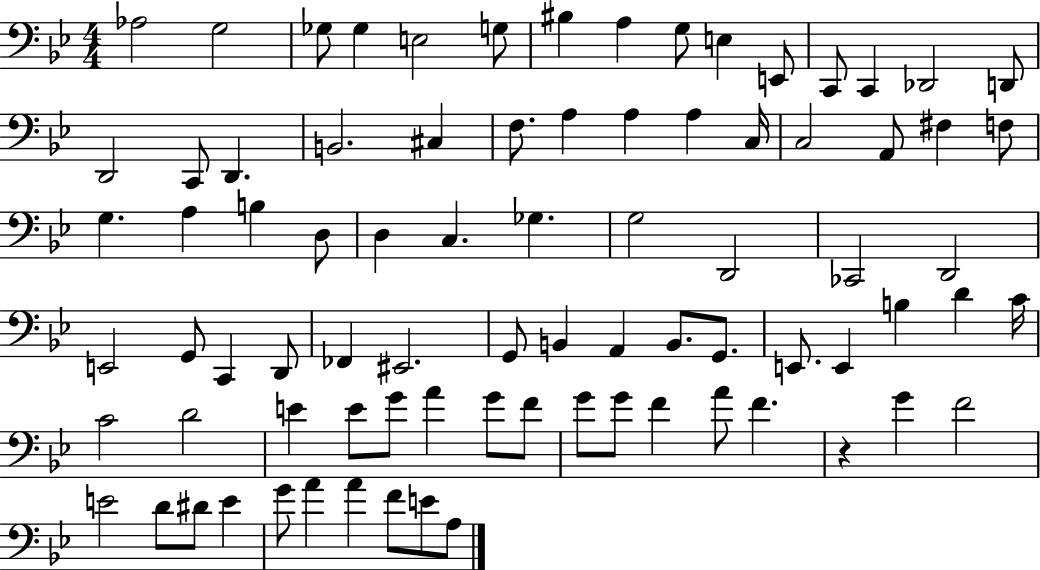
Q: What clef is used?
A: bass